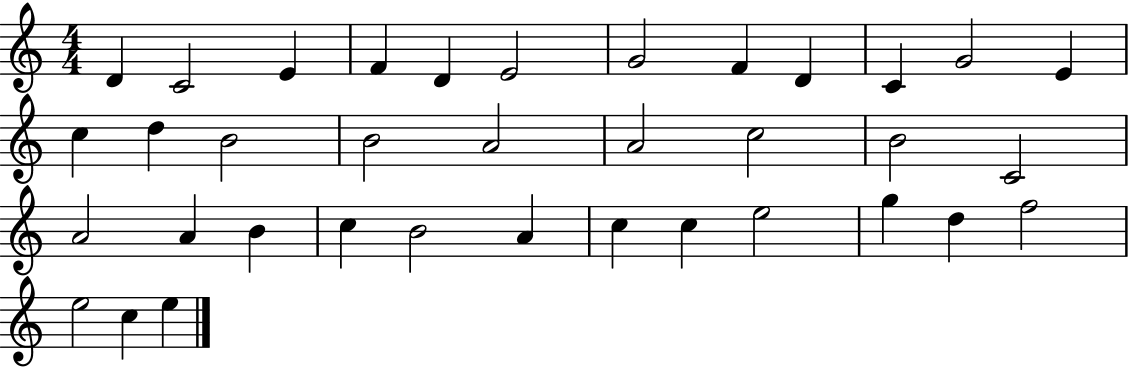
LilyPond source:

{
  \clef treble
  \numericTimeSignature
  \time 4/4
  \key c \major
  d'4 c'2 e'4 | f'4 d'4 e'2 | g'2 f'4 d'4 | c'4 g'2 e'4 | \break c''4 d''4 b'2 | b'2 a'2 | a'2 c''2 | b'2 c'2 | \break a'2 a'4 b'4 | c''4 b'2 a'4 | c''4 c''4 e''2 | g''4 d''4 f''2 | \break e''2 c''4 e''4 | \bar "|."
}